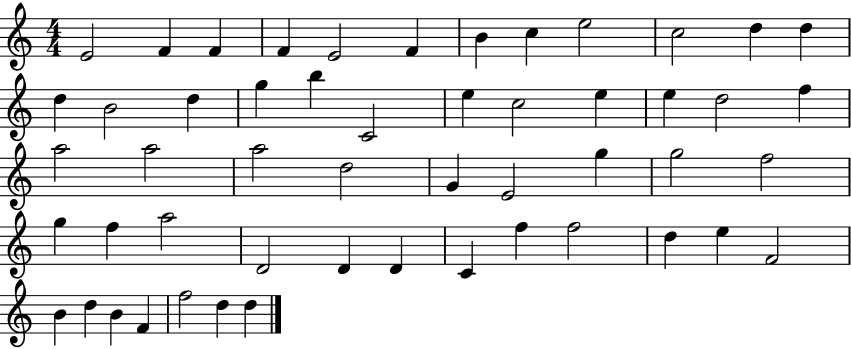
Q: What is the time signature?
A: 4/4